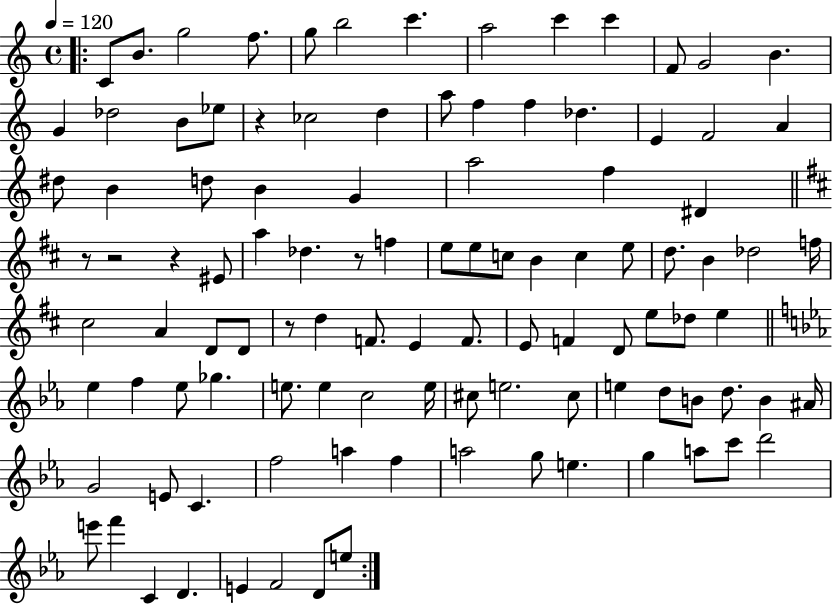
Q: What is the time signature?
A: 4/4